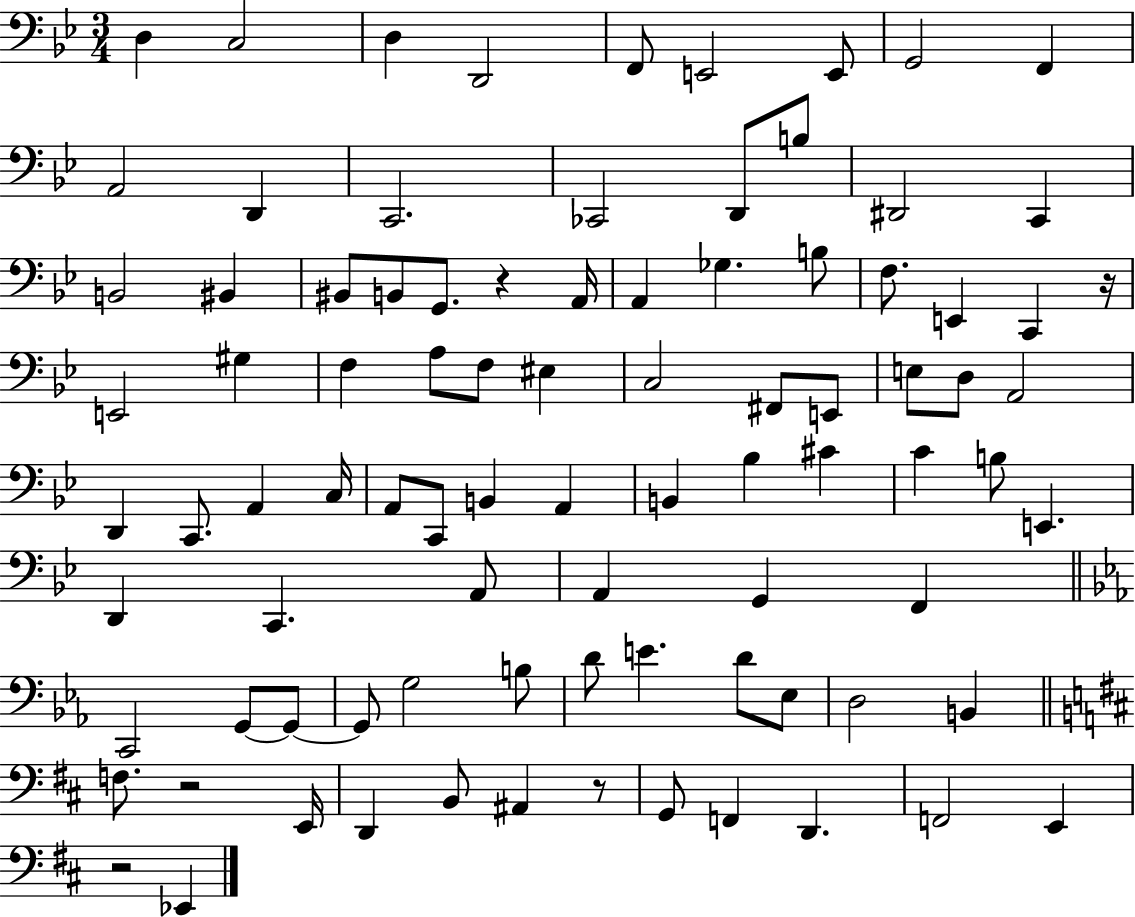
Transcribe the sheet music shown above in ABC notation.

X:1
T:
M:3/4
L:1/8
K:Bb clef=bass
D,2 C,4 | D,2 D,,4 | F,, =E,,4 =E,, | G,,4 F,,2 |
A,,4 D,,2 | C,,6 | _C,,4 D,, =B, | ^D,,4 C,,2 |
=B,,4 ^B,,2 | ^B,, =B,, G,,3/2 z2 A,,/2 | A,,2 _G,3 =B, | F,3/2 =E,,2 C,,2 z/2 |
=E,,4 ^G,2 | F,2 A, F, ^E,2 | C,4 ^F,, =E,, | =E, D, A,,4 |
D,,2 C,,3/2 A,,2 C,/2 | A,, C,, =B,,2 A,,2 | =B,,2 _B,2 ^C2 | C2 =B, =E,,3 |
D,,2 C,,3 A,, | A,,2 G,,2 F,,2 ||
K:Eb clef=bass
C,,4 G,,- G,,- | G,, G,4 =B, | D =E3 D _E, | D,4 =B,,2 ||
K:D clef=bass
=F,3/2 z4 E,,/2 | D,,2 B,, ^A,,2 z | G,, =F,,2 D,,3 | =F,,4 E,,2 |
z4 _E,,2 |]